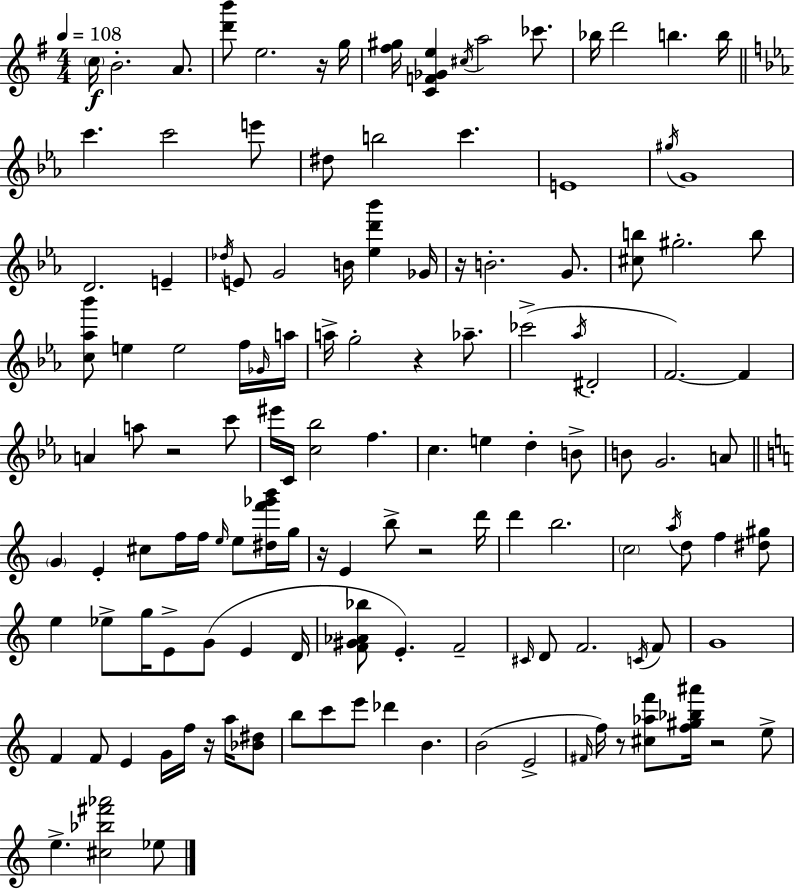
X:1
T:
M:4/4
L:1/8
Q:1/4=108
K:G
!f!c/2 .B6 A3/2 | [d'b'] e6 z/2 g/2 | [f^g]/2 [C=F_Ge]2 {/^c/2} a4 _c'3/2 | _b/2 d'4 =b3 =b/2 ||
K:Cm
c'3 c'4 =e' | ^d =b4 c'3 | =E8 | {/^g/2} =G8 |
D6 !tenuto!=E2 | {/_d/2} =E G4 =B/2 [_e=d'_b']2 _G/2 | z/2 .=B6 G3/2 | [^c=b] .^g6 =b |
[cab'] =e2 =e4 f/2 {_G/2} =a/2 | !accent!=a/2 .g4 z2 !tenuto!_a3/2 | (!accent!_c'4 {/a/2} .^D4 | F6-) F2 |
=A2 =a z4 c' | ^e'/2 C/2 [cb]4 f3 | c3 =e2 .d2 !accent!=B | =B G6 =A ||
K:C
G2 .E2 ^c f/2 f/2 {e/2} e [^df'_g'b']/2 =g/2 | z/2 E2 !accent!b z4 d'/2 | d'2 b6 | c4 {/a/2} d f2 [^d^g] |
e2 !accent!_e g/2 !accent!=E (G =E2 D/2 | [F^G_A_b] .E3) !tenuto!F4 | {^C/2} D F6 {/=C/2} F | G8 |
F2 F E2 G/2 f/2 z/2 a/2 [_B^d] | b c' e' _d'2 B3 | (B4 !accent!E4 | {^F/2} =f/2) z [^c_a=f'] [=f^g_b^a']/2 z4 !accent!e |
!accent!e3 [^c_b^f'_a']4 _e |]